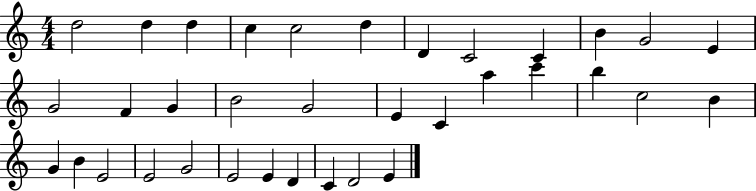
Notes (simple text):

D5/h D5/q D5/q C5/q C5/h D5/q D4/q C4/h C4/q B4/q G4/h E4/q G4/h F4/q G4/q B4/h G4/h E4/q C4/q A5/q C6/q B5/q C5/h B4/q G4/q B4/q E4/h E4/h G4/h E4/h E4/q D4/q C4/q D4/h E4/q